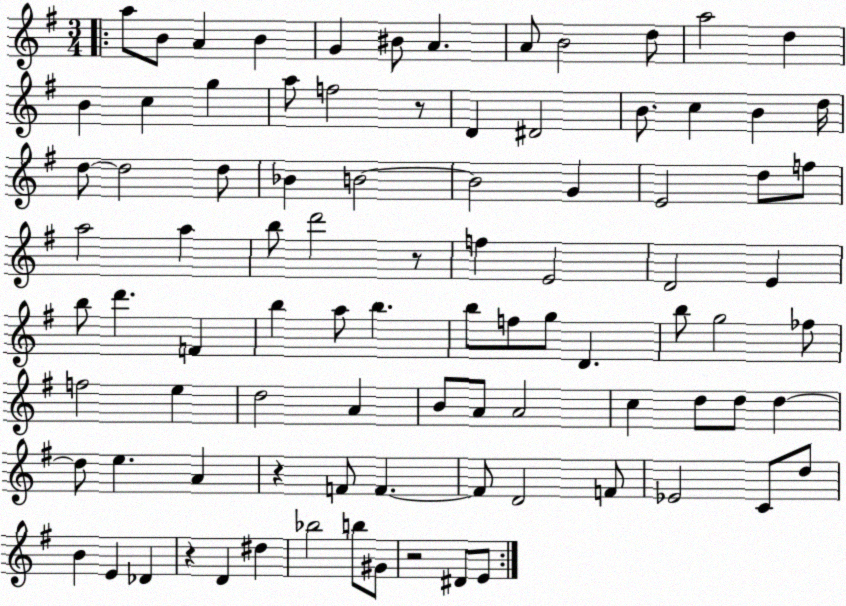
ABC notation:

X:1
T:
M:3/4
L:1/8
K:G
|: a B A2 B2 | G2 ^B A3 | A B4 d | a4 d2 |
B2 c2 g2 | a =f4 z | D2 ^D4 | B3/2 c2 B2 d/2 |
d- d4 d | _B2 =B4- | B4 G2 | E4 d =f |
a4 a2 | b d'4 z | =f2 E4 | D4 E2 |
b d'3 =F2 | b2 a b3 | b =f g D3 | b g4 _f |
=f4 e2 | d4 A2 | B A A4 | c2 d d d2- |
d e3 A2 | z2 =F =F3- | =F D4 =F | _E4 C d |
B2 E2 _D2 | z2 D2 ^d2 | _b4 =b ^G | z4 ^D E :|